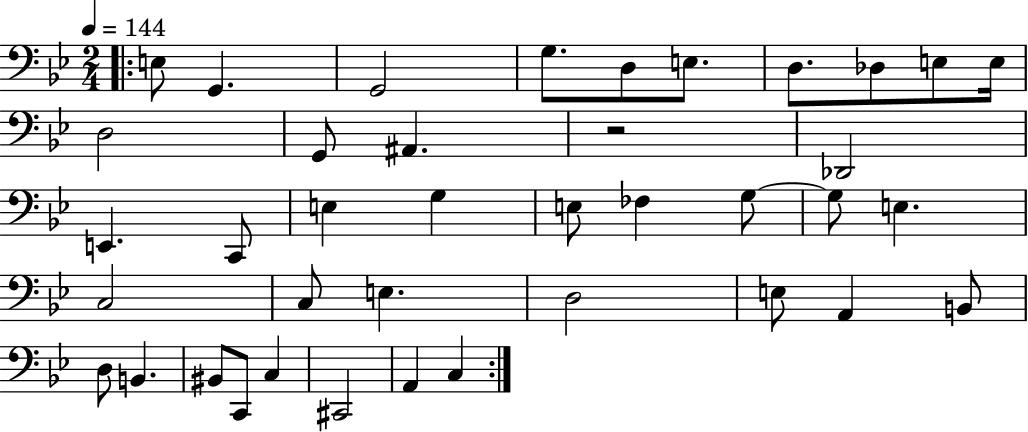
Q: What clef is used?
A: bass